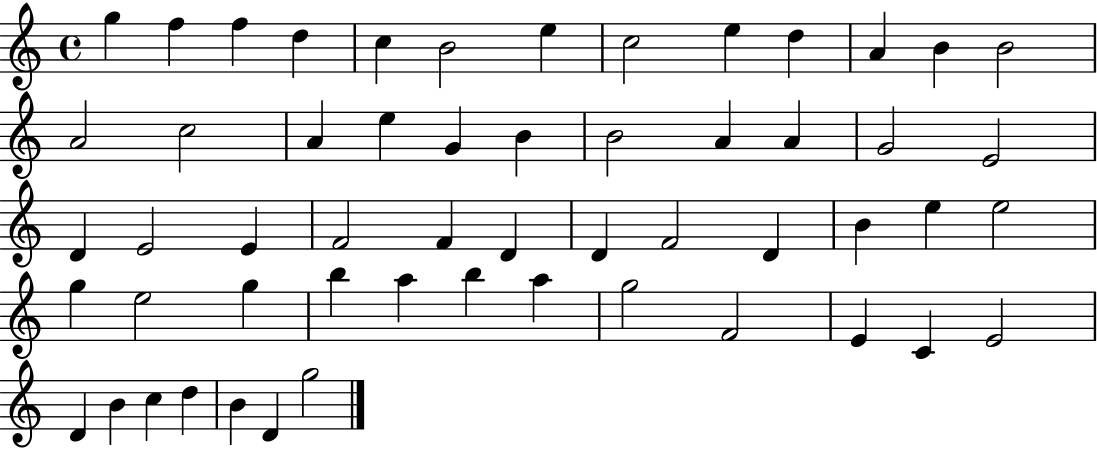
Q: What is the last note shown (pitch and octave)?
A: G5